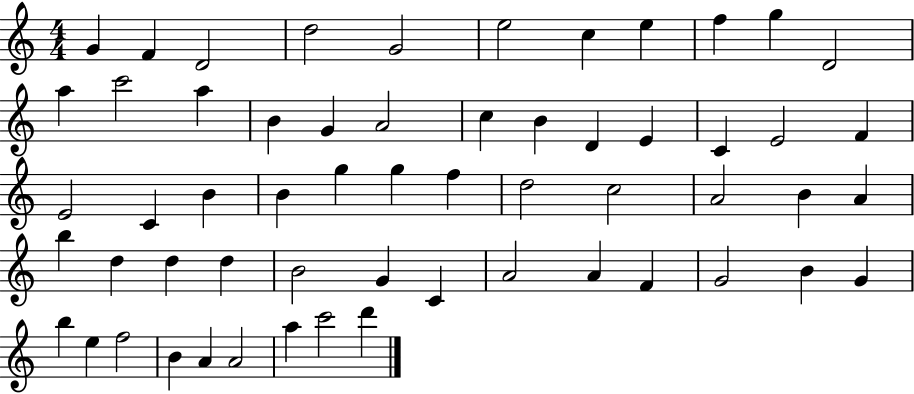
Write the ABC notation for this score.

X:1
T:
M:4/4
L:1/8
K:C
G2 F2 D4 | d4 G4 | e4 c2 e2 | f2 g2 D4 |
a2 c'4 a2 | B2 G2 A4 | c2 B2 D2 E2 | C2 E4 F2 |
E4 C2 B2 | B2 g2 g2 f2 | d4 c4 | A4 B2 A2 |
b2 d2 d2 d2 | B4 G2 C2 | A4 A2 F2 | G4 B2 G2 |
b2 e2 f4 | B2 A2 A4 | a2 c'4 d'2 |]